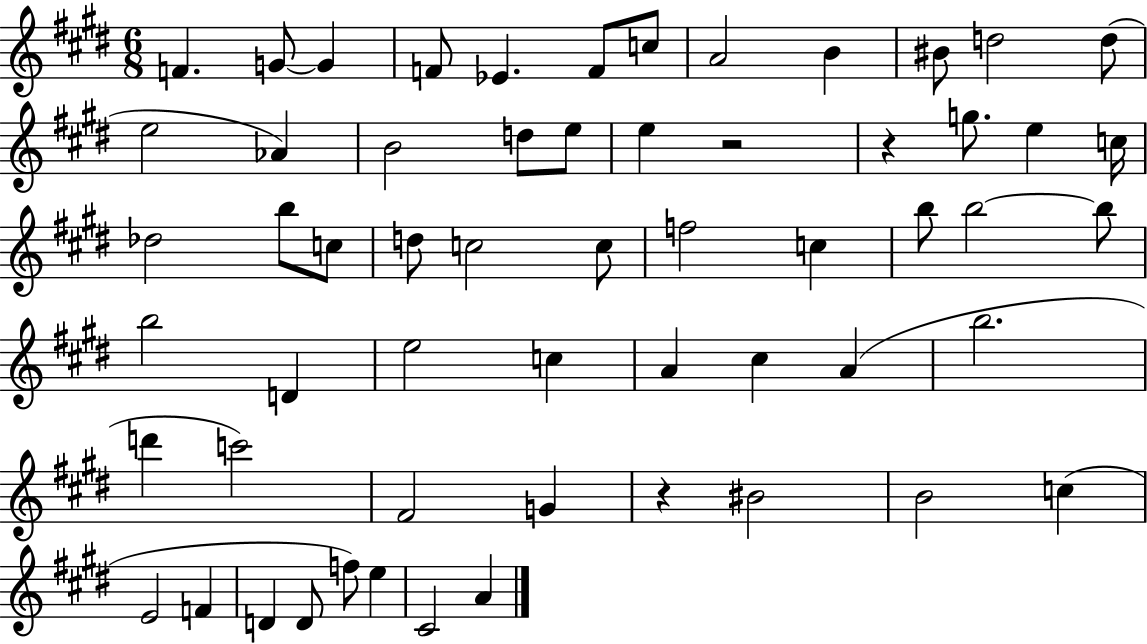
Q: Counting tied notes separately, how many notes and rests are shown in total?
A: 58